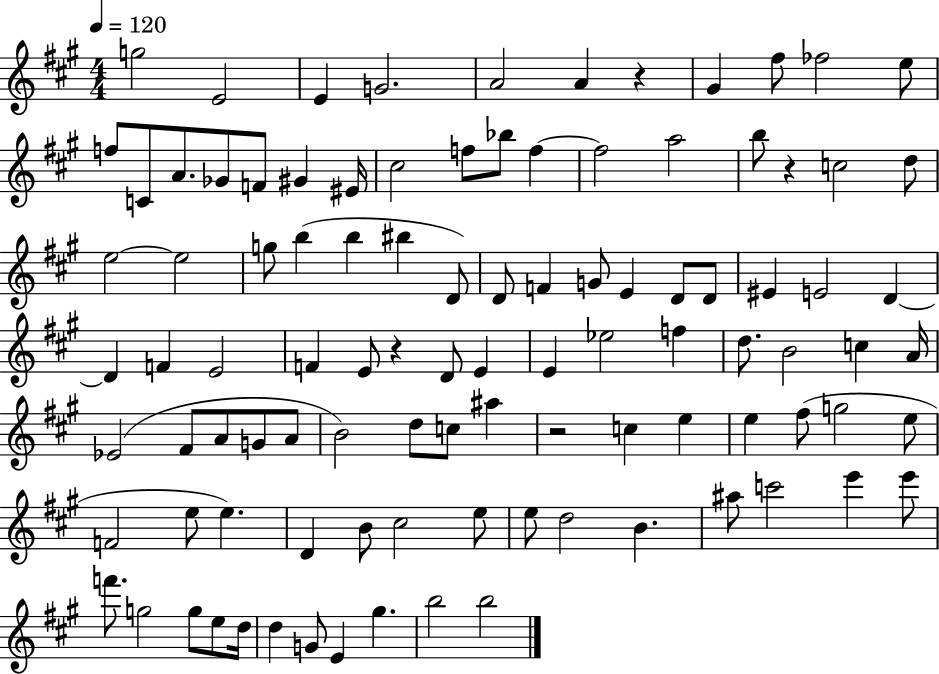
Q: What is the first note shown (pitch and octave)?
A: G5